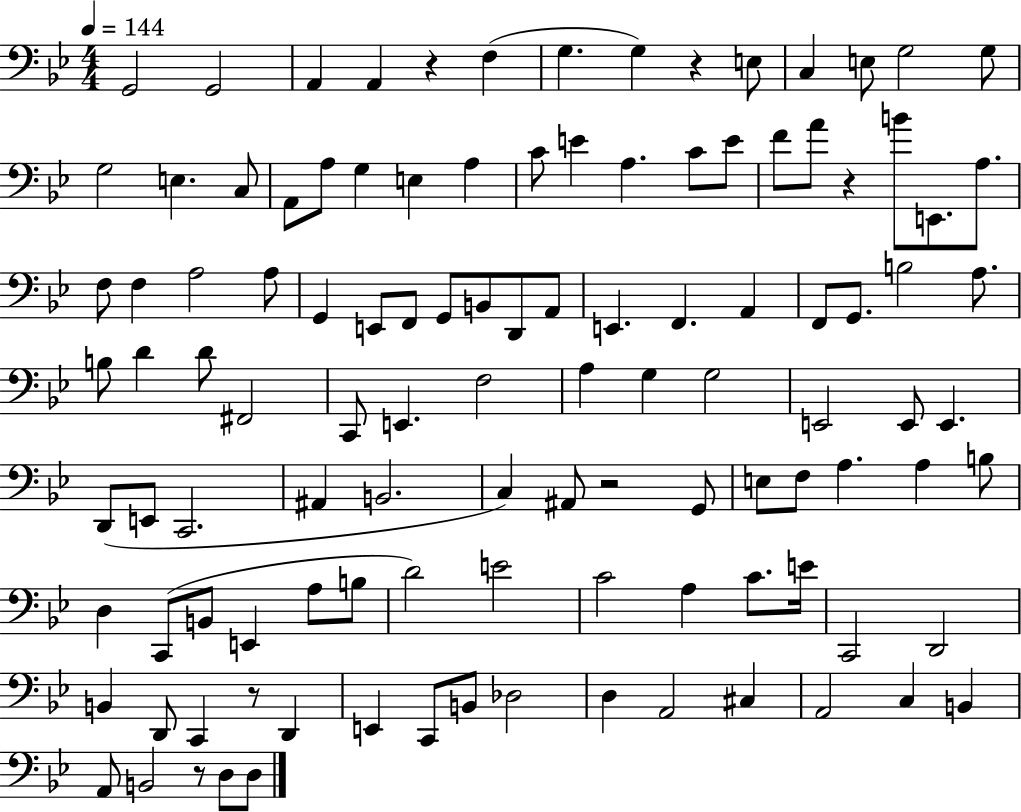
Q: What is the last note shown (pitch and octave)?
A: D3